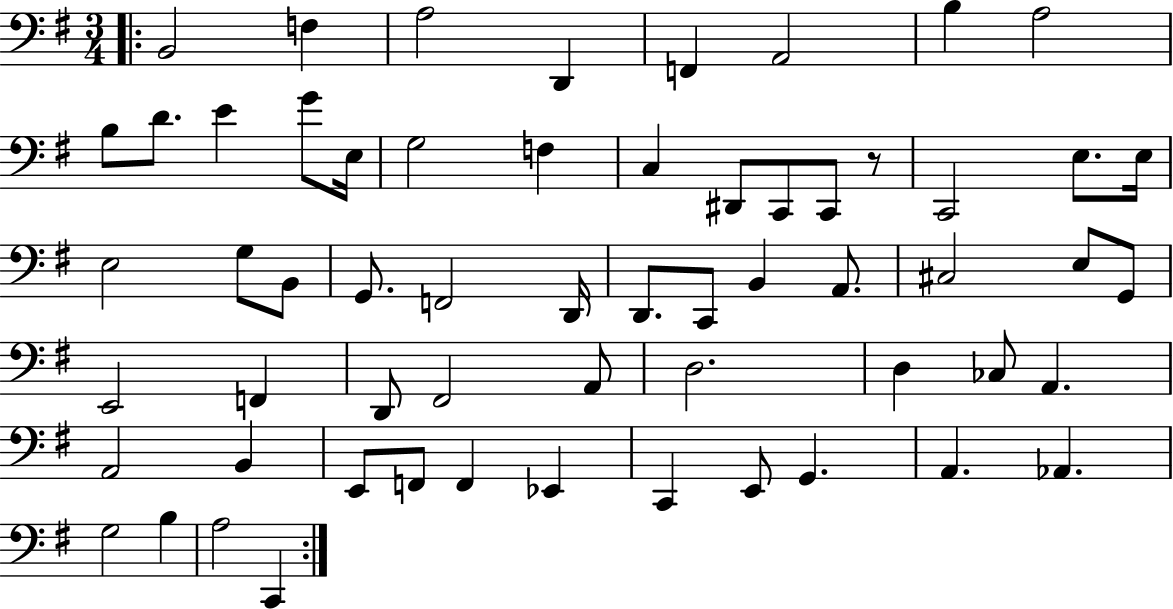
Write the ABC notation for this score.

X:1
T:
M:3/4
L:1/8
K:G clef=bass
|: B,,4 =F,2 | A,4 D,,2 | =F,,2 A,,4 | B,2 A,4 |
B, D3/2 E2 G E,/2 | G,4 =F,2 | C,2 ^D,, C,, C,, z | C,,4 E,3/2 E,/2 |
E,4 G, B,, | G,,3/2 =F,,4 D,,/2 | D,,3/2 C,, B,,2 A,,3/2 | ^C,4 E, G,, |
E,,4 =F,,2 | D,, F,,4 A,, | D,6 | D,2 _C, A,,3 |
A,,4 B,,2 | E,, =F,, =F,,2 _E,,2 | C,,2 E,, G,,3 | A,,3 _A,,3 |
G,4 B,2 | A,4 C,,2 :|